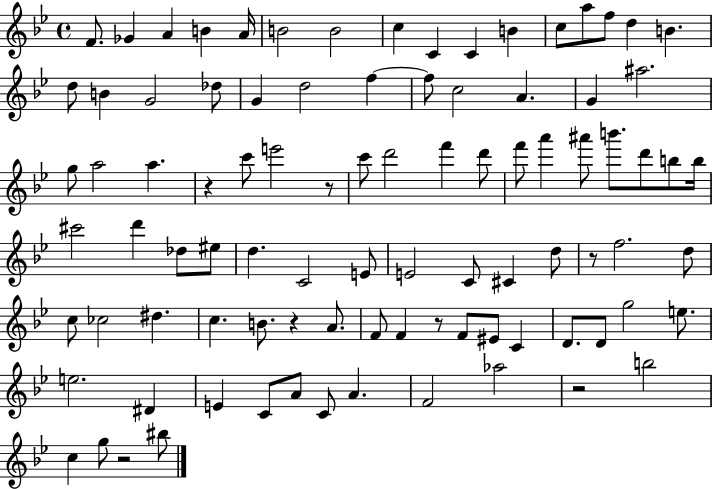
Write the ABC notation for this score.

X:1
T:
M:C
L:1/8
K:Bb
F3/2 _G2 A2 =B2 A/2 | =B4 =B4 | c2 C2 C2 =B2 | c a f d2 =B3 |
d =B2 G4 _d | G2 d4 f2- | f c4 A3 | G2 ^a6 |
g a4 a3 | z2 c' =e'4 z | c' d'4 f'2 d' | f' a'2 ^a' =b'3/2 d' =b =b/2 |
^c'4 d'2 _d ^e | d3 C4 =E | =E4 C ^C2 d | z f6 d |
c _c4 ^d3 | c3 =B3/2 z2 A3/2 | F F2 z F ^E C2 | D3/2 D g4 =e3/2 |
=e6 ^D2 | =E2 C A C A3 | F4 _a4 | z4 =b4 |
c2 g z4 ^b |]